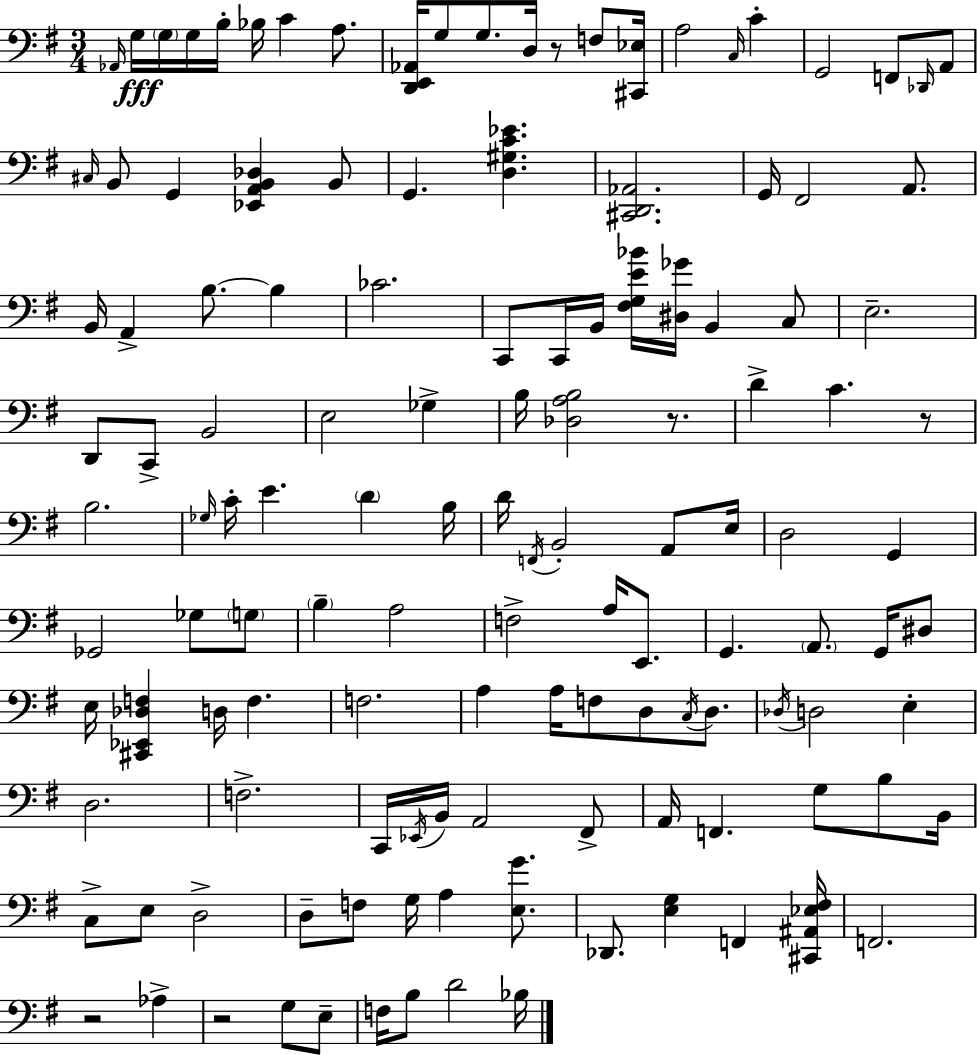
{
  \clef bass
  \numericTimeSignature
  \time 3/4
  \key g \major
  \grace { aes,16 }\fff g16 \parenthesize g16 g16 b16-. bes16 c'4 a8. | <d, e, aes,>16 g8 g8. d16 r8 f8 <cis, ees>16 | a2 \grace { c16 } c'4-. | g,2 f,8 \grace { des,16 } a,8 | \break \grace { cis16 } b,8 g,4 <ees, a, b, des>4 b,8 | g,4. <d gis c' ees'>4. | <cis, d, aes,>2. | g,16 fis,2 a,8. | \break b,16 a,4-> b8.~ b4 | ces'2. | c,8 c,16 b,16 <fis g e' bes'>16 <dis ges'>16 b,4 c8 | e2.-- | \break d,8 c,8-> b,2 | e2 ges4-> | b16 <des a b>2 r8. | d'4-> c'4. r8 | \break b2. | \grace { ges16 } c'16-. e'4. \parenthesize d'4 b16 | d'16 \acciaccatura { f,16 } b,2-. a,8 e16 | d2 g,4 | \break ges,2 ges8 \parenthesize g8 | \parenthesize b4-- a2 | f2-> a16 e,8. | g,4. \parenthesize a,8. g,16 dis8 | \break e16 <cis, ees, des f>4 d16 f4. | f2. | a4 a16 f8 d8 \acciaccatura { c16 } d8. | \acciaccatura { des16 } d2 e4-. | \break d2. | f2.-> | c,16 \acciaccatura { ees,16 } b,16 a,2 fis,8-> | a,16 f,4. g8 b8 b,16 | \break c8-> e8 d2-> | d8-- f8 g16 a4 <e g'>8. | des,8. <e g>4 f,4 <cis, ais, ees fis>16 | f,2. | \break r2 aes4-> | r2 g8 e8-- | f16 b8 d'2 bes16 | \bar "|."
}